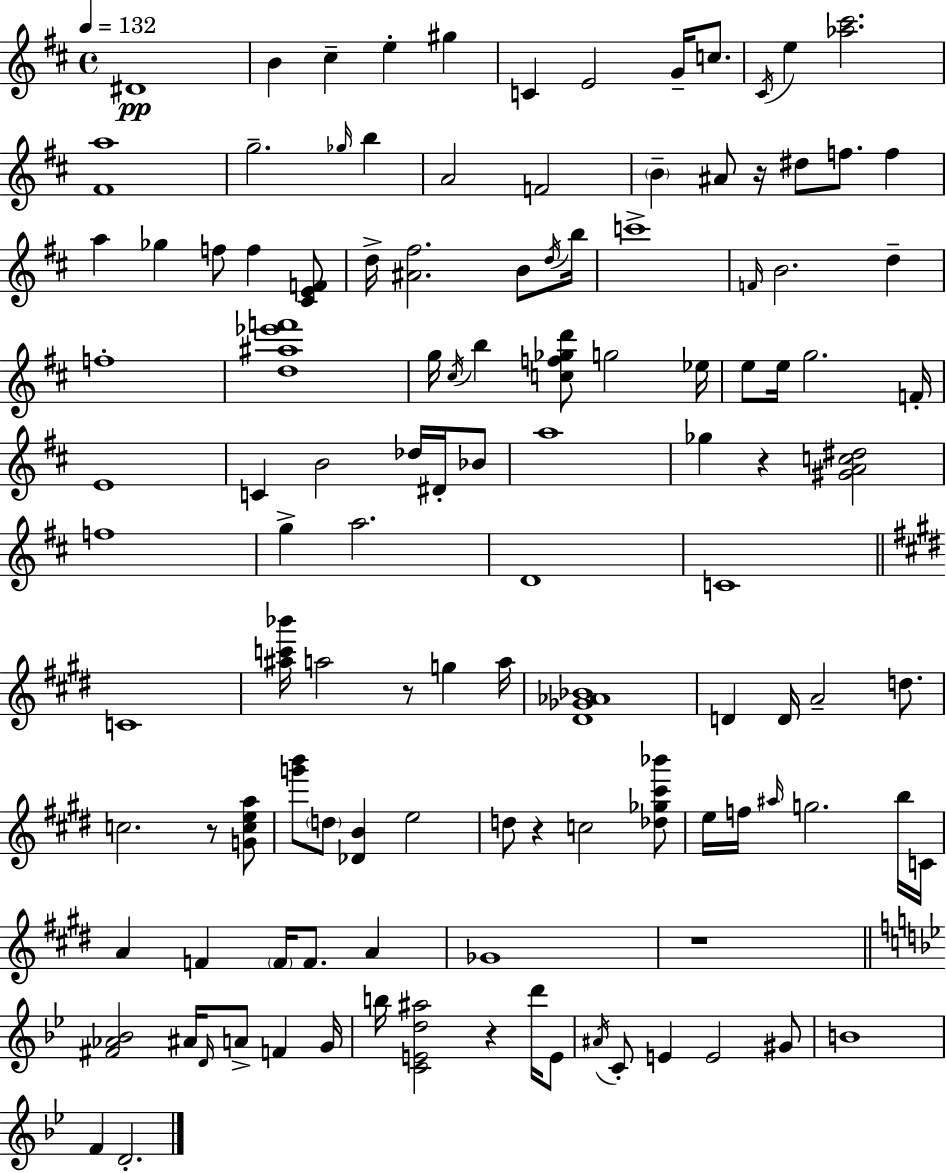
D#4/w B4/q C#5/q E5/q G#5/q C4/q E4/h G4/s C5/e. {C#4/s} E5/q [Ab5,C#6]/h. [F#4,A5]/w G5/h. {Gb5/s} B5/q A4/h F4/h B4/q A#4/e R/s D#5/e F5/e. F5/q A5/q Gb5/q F5/e F5/q [C#4,E4,F4]/e D5/s [A#4,F#5]/h. B4/e {D5/s} B5/s C6/w {F4/s} B4/h. D5/q F5/w [D5,A#5,Eb6,F6]/w G5/s {C#5/s} B5/q [C5,F5,Gb5,D6]/e G5/h Eb5/s E5/e E5/s G5/h. F4/s E4/w C4/q B4/h Db5/s D#4/s Bb4/e A5/w Gb5/q R/q [G#4,A4,C5,D#5]/h F5/w G5/q A5/h. D4/w C4/w C4/w [A#5,C6,Bb6]/s A5/h R/e G5/q A5/s [D#4,Gb4,Ab4,Bb4]/w D4/q D4/s A4/h D5/e. C5/h. R/e [G4,C5,E5,A5]/e [G6,B6]/e D5/e [Db4,B4]/q E5/h D5/e R/q C5/h [Db5,Gb5,C#6,Bb6]/e E5/s F5/s {A#5/s} G5/h. B5/s C4/s A4/q F4/q F4/s F4/e. A4/q Gb4/w R/w [F#4,Ab4,Bb4]/h A#4/s {D4/s} A4/e F4/q G4/s B5/s [C4,E4,D5,A#5]/h R/q D6/s E4/e {A#4/s} C4/e E4/q E4/h G#4/e B4/w F4/q D4/h.